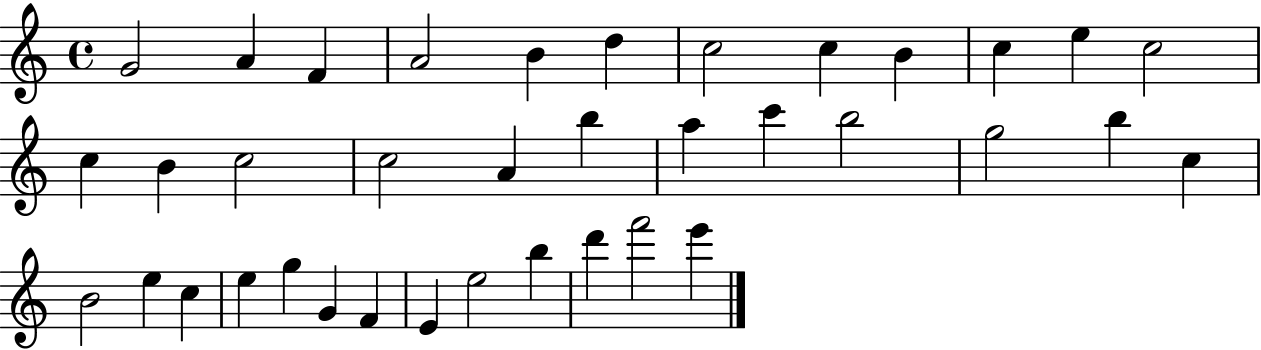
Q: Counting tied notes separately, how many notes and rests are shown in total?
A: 37